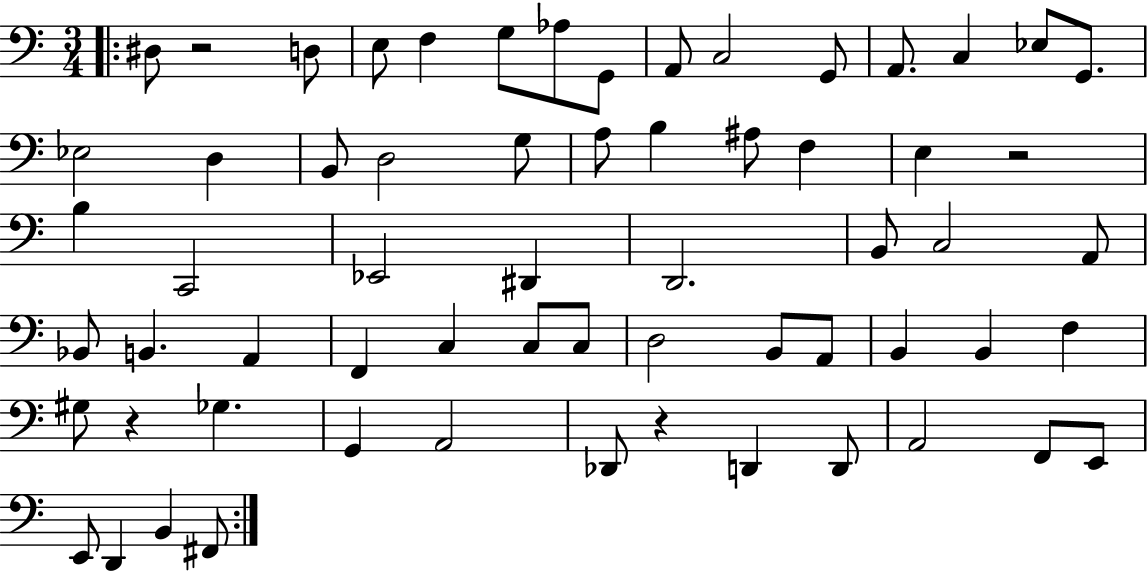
{
  \clef bass
  \numericTimeSignature
  \time 3/4
  \key c \major
  \repeat volta 2 { \bar ".|:" dis8 r2 d8 | e8 f4 g8 aes8 g,8 | a,8 c2 g,8 | a,8. c4 ees8 g,8. | \break ees2 d4 | b,8 d2 g8 | a8 b4 ais8 f4 | e4 r2 | \break b4 c,2 | ees,2 dis,4 | d,2. | b,8 c2 a,8 | \break bes,8 b,4. a,4 | f,4 c4 c8 c8 | d2 b,8 a,8 | b,4 b,4 f4 | \break gis8 r4 ges4. | g,4 a,2 | des,8 r4 d,4 d,8 | a,2 f,8 e,8 | \break e,8 d,4 b,4 fis,8 | }
}